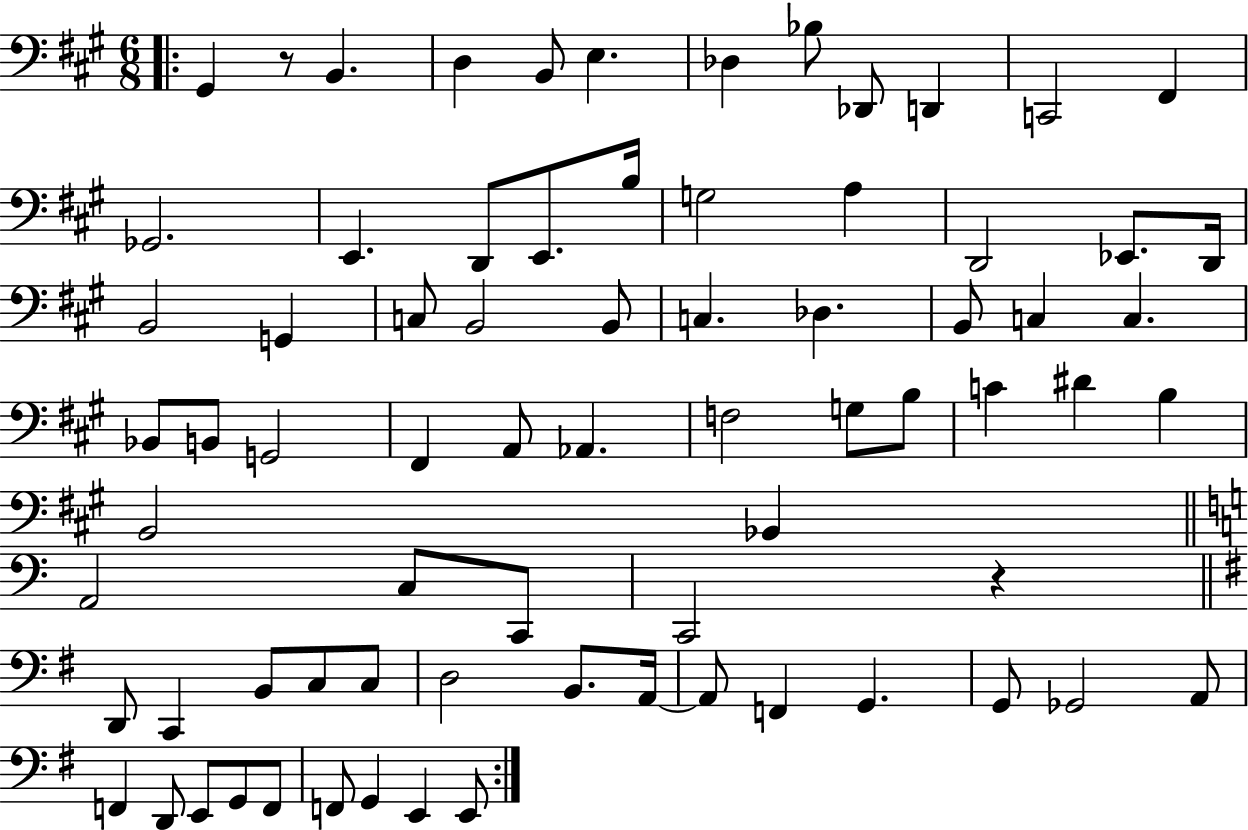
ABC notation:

X:1
T:
M:6/8
L:1/8
K:A clef=bass
|: G,,2 z B,,3 | D,2 B,, E,3 | _D,2 _B, _D,, =D,,2 | =C,,4 F,,2 |
_G,,6 | E,,3 D,, E,,3/2 B,/2 | =G,4 A,2 | D,,4 _E,,3/2 D,,/2 |
B,,4 =G,,2 | =C, B,,4 B,, | =C,3 _D,3 | B,, =C,2 =C,3 |
_B,, =B,, =G,,4 | F,,2 A,, _A,,3 | =F,4 =G, B, | =C2 ^D2 B,2 |
B,,4 _B,,2 ||
K:C clef=bass
A,,4 C, C,, | C,,4 z2 ||
K:G clef=bass
D,, C,,2 B,, C, C, | D,4 B,,3/2 A,,/2- | A,, =F,,2 G,,3 | G,, _G,,4 A,, |
=F,,2 D,, E,, G,, =F,, | =F,, G,,2 E,,2 E,, :|